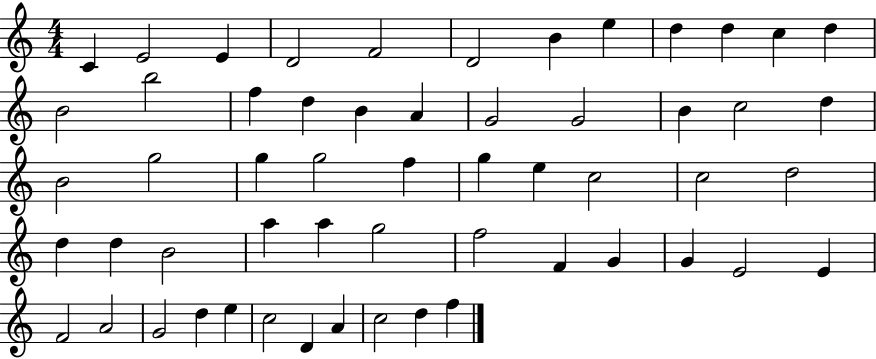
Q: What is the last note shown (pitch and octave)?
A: F5